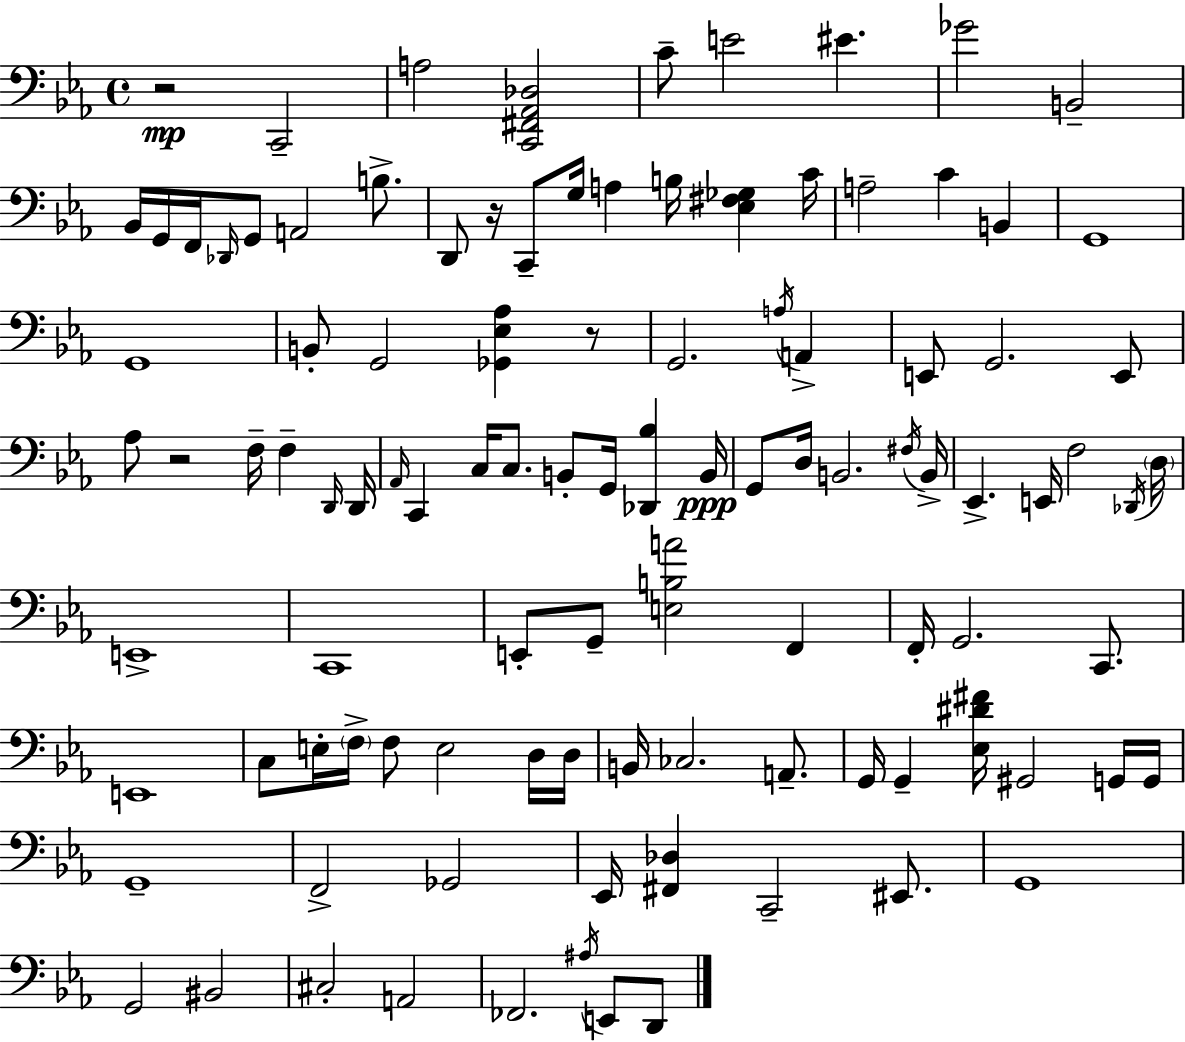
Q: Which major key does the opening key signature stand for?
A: Eb major